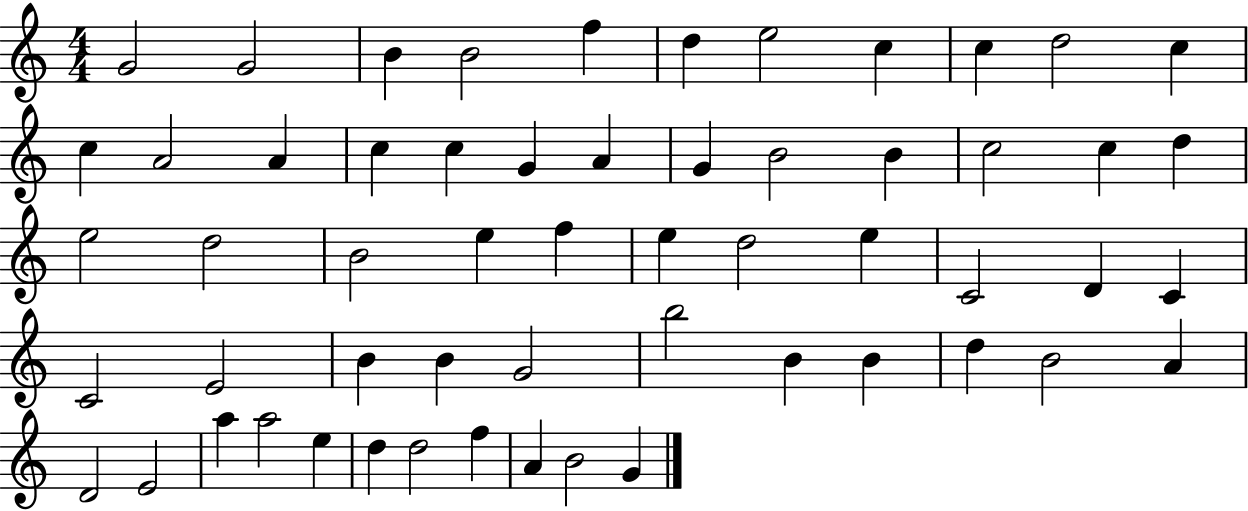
G4/h G4/h B4/q B4/h F5/q D5/q E5/h C5/q C5/q D5/h C5/q C5/q A4/h A4/q C5/q C5/q G4/q A4/q G4/q B4/h B4/q C5/h C5/q D5/q E5/h D5/h B4/h E5/q F5/q E5/q D5/h E5/q C4/h D4/q C4/q C4/h E4/h B4/q B4/q G4/h B5/h B4/q B4/q D5/q B4/h A4/q D4/h E4/h A5/q A5/h E5/q D5/q D5/h F5/q A4/q B4/h G4/q